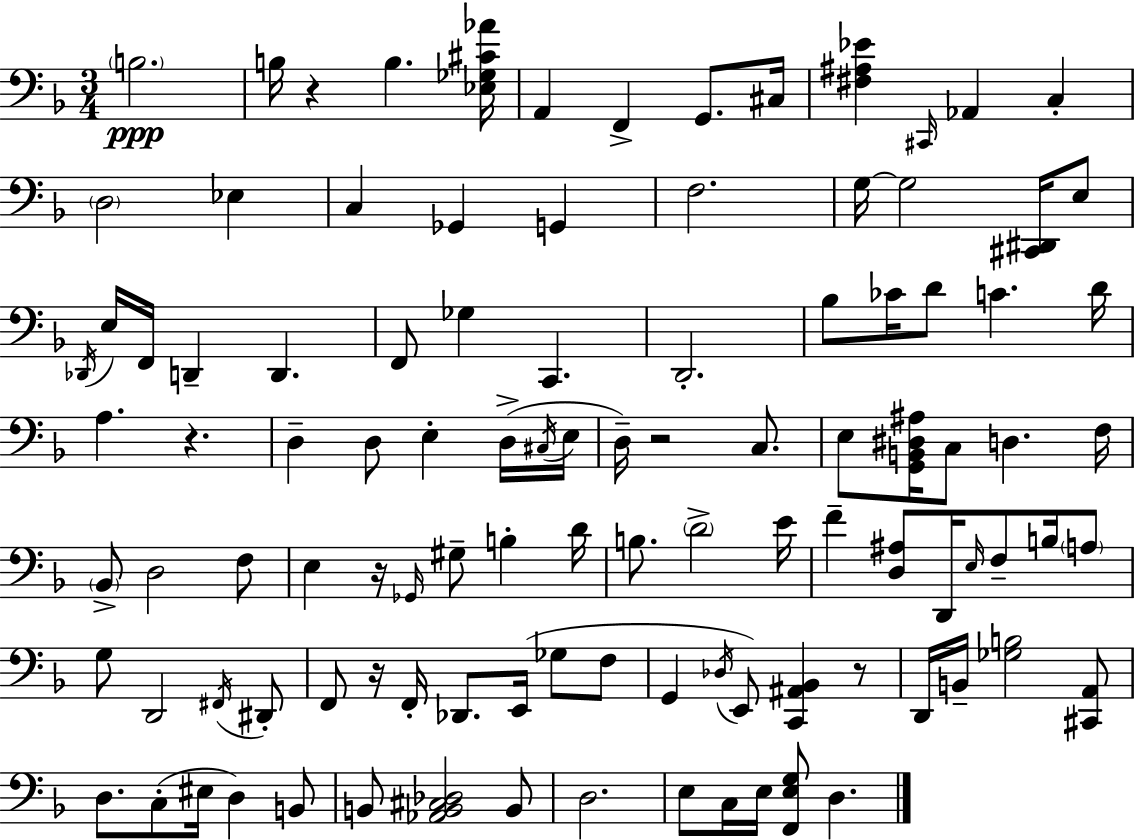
B3/h. B3/s R/q B3/q. [Eb3,Gb3,C#4,Ab4]/s A2/q F2/q G2/e. C#3/s [F#3,A#3,Eb4]/q {C#2/s} Ab2/q C3/q D3/h Eb3/q C3/q Gb2/q G2/q F3/h. G3/s G3/h [C#2,D#2]/s E3/e {Db2/s} E3/s F2/s D2/q D2/q. F2/e Gb3/q C2/q. D2/h. Bb3/e Cb4/s D4/e C4/q. D4/s A3/q. R/q. D3/q D3/e E3/q D3/s {C#3/s} E3/s D3/s R/h C3/e. E3/e [G2,B2,D#3,A#3]/s C3/e D3/q. F3/s Bb2/e D3/h F3/e E3/q R/s {Gb2/s} G#3/e B3/q D4/s B3/e. D4/h E4/s F4/q [D3,A#3]/e D2/s {E3/s} F3/e B3/s A3/e G3/e D2/h {F#2/s} D#2/e F2/e R/s F2/s Db2/e. E2/s Gb3/e F3/e G2/q {Db3/s} E2/e [C2,A#2,Bb2]/q R/e D2/s B2/s [Gb3,B3]/h [C#2,A2]/e D3/e. C3/e E#3/s D3/q B2/e B2/e [Ab2,B2,C#3,Db3]/h B2/e D3/h. E3/e C3/s E3/s [F2,E3,G3]/e D3/q.